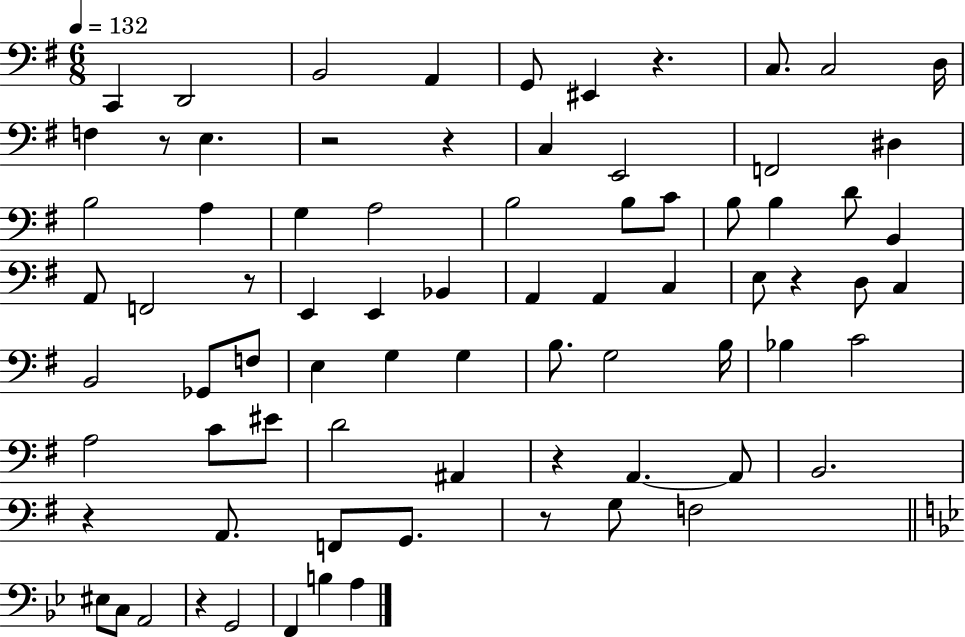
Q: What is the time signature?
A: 6/8